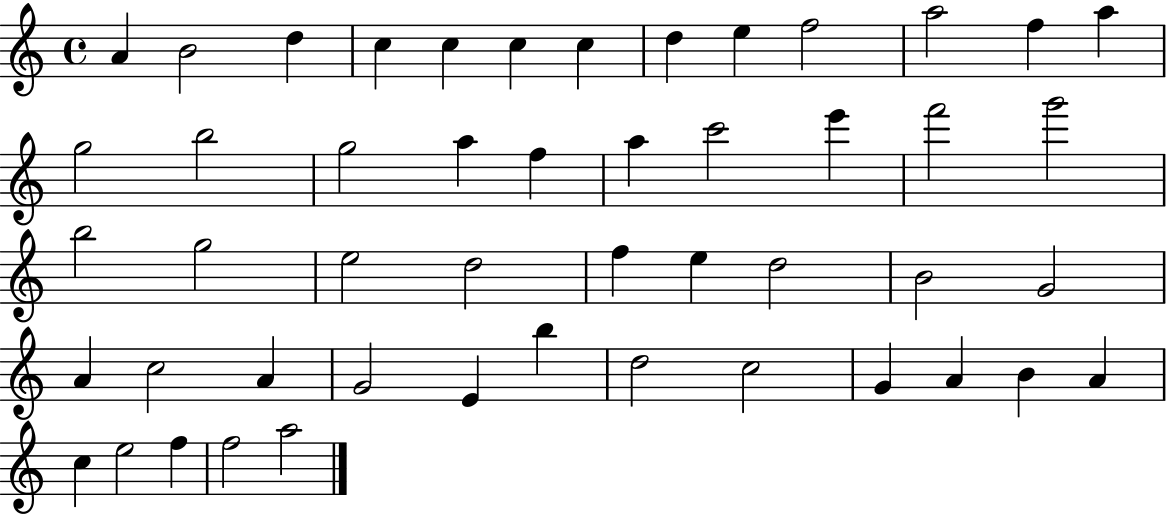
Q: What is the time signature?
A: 4/4